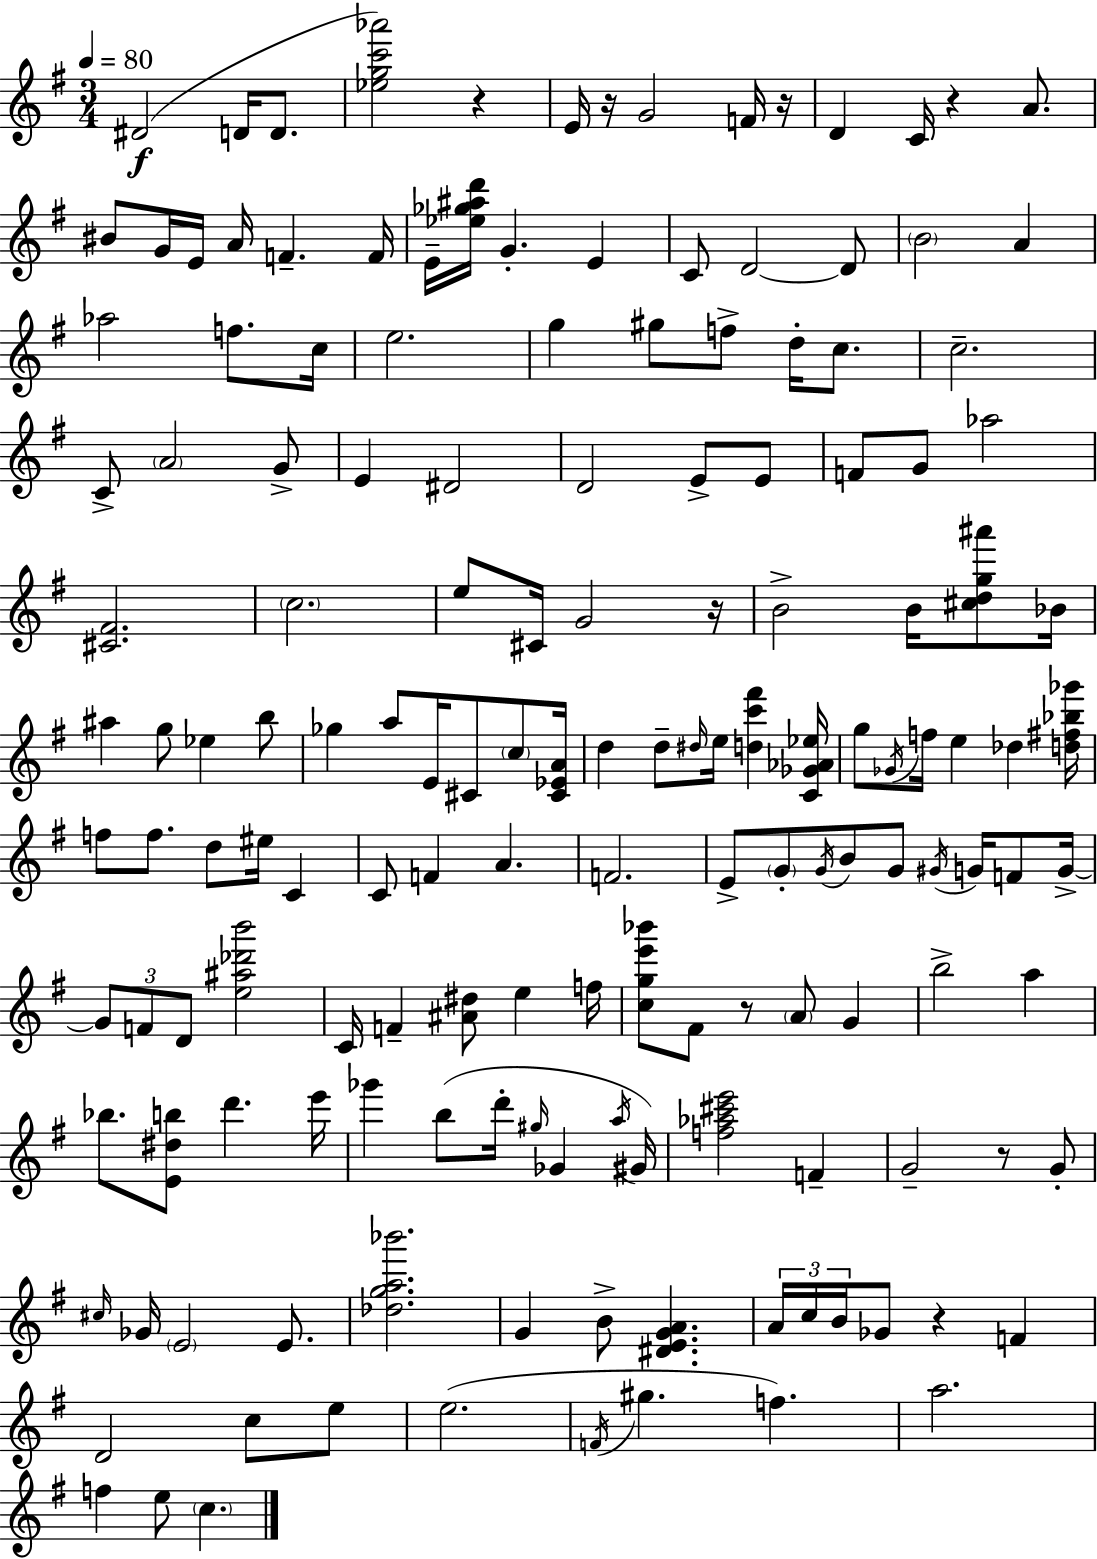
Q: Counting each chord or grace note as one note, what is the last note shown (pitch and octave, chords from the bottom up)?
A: C5